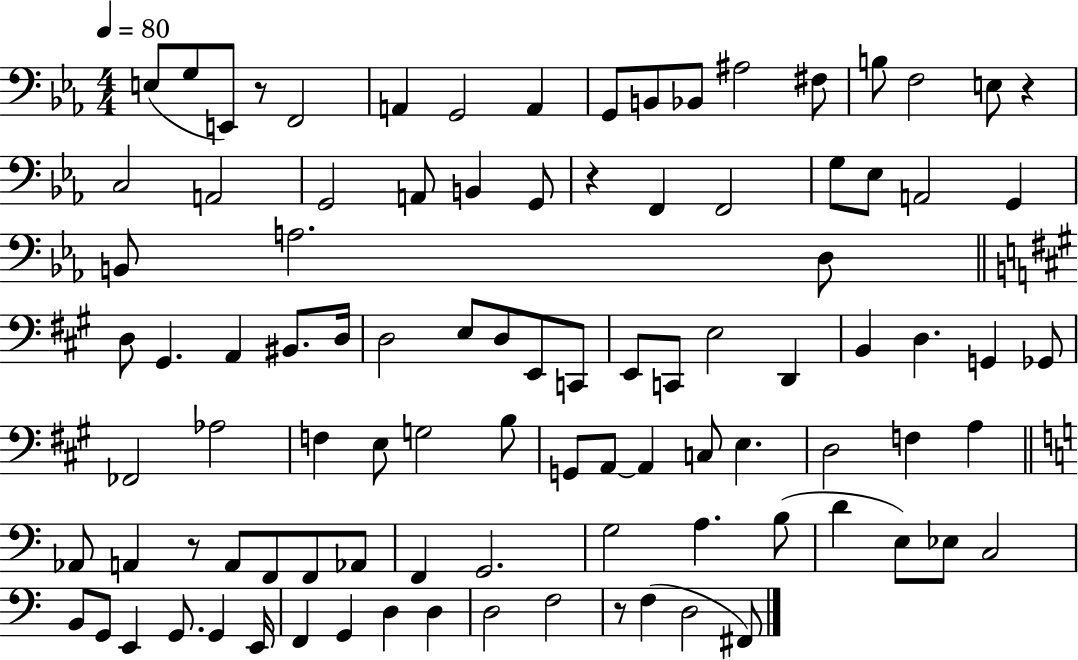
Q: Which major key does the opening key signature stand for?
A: Eb major